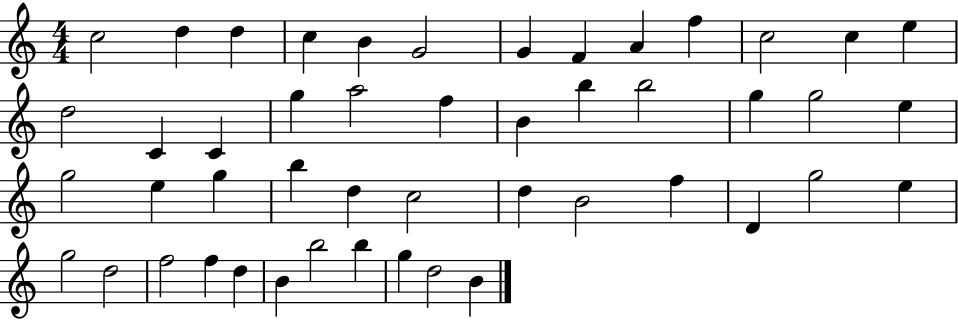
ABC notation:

X:1
T:
M:4/4
L:1/8
K:C
c4 d2 d2 | c2 B2 G4 | G2 F2 A2 f2 | c4 c2 e2 |
d4 C2 C2 | g2 a4 f2 | B2 b2 b4 | g2 g4 e2 |
g4 e2 g2 | b2 d2 c4 | d2 B4 f2 | D2 g4 e2 |
g4 d4 | f4 f2 d2 | B2 b4 b2 | g2 d4 B2 |]